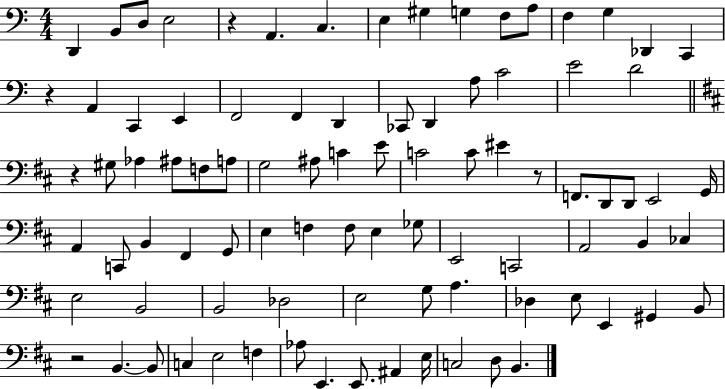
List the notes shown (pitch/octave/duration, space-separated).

D2/q B2/e D3/e E3/h R/q A2/q. C3/q. E3/q G#3/q G3/q F3/e A3/e F3/q G3/q Db2/q C2/q R/q A2/q C2/q E2/q F2/h F2/q D2/q Cb2/e D2/q A3/e C4/h E4/h D4/h R/q G#3/e Ab3/q A#3/e F3/e A3/e G3/h A#3/e C4/q E4/e C4/h C4/e E#4/q R/e F2/e. D2/e D2/e E2/h G2/s A2/q C2/e B2/q F#2/q G2/e E3/q F3/q F3/e E3/q Gb3/e E2/h C2/h A2/h B2/q Cb3/q E3/h B2/h B2/h Db3/h E3/h G3/e A3/q. Db3/q E3/e E2/q G#2/q B2/e R/h B2/q. B2/e C3/q E3/h F3/q Ab3/e E2/q. E2/e. A#2/q E3/s C3/h D3/e B2/q.